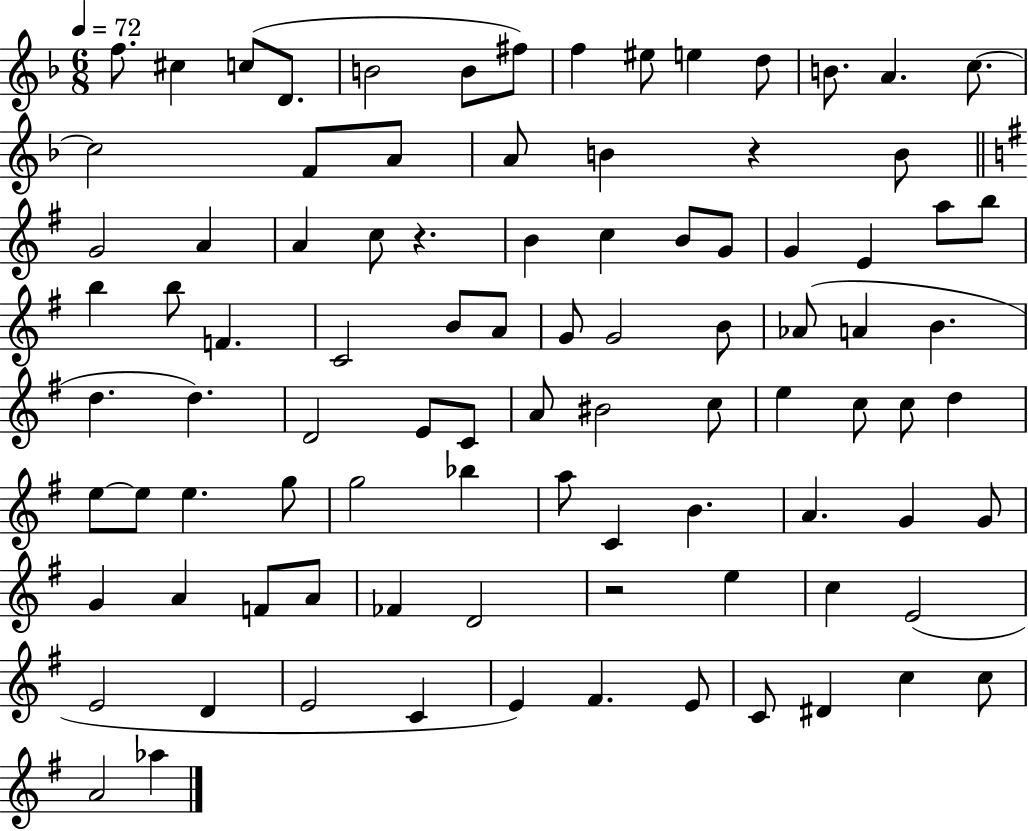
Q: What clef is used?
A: treble